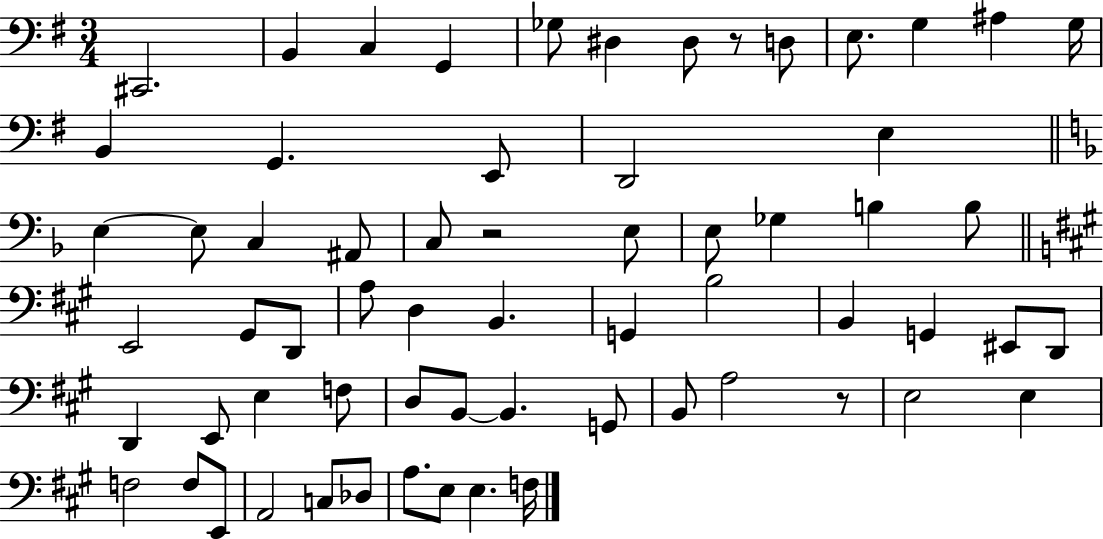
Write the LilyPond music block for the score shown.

{
  \clef bass
  \numericTimeSignature
  \time 3/4
  \key g \major
  cis,2. | b,4 c4 g,4 | ges8 dis4 dis8 r8 d8 | e8. g4 ais4 g16 | \break b,4 g,4. e,8 | d,2 e4 | \bar "||" \break \key f \major e4~ e8 c4 ais,8 | c8 r2 e8 | e8 ges4 b4 b8 | \bar "||" \break \key a \major e,2 gis,8 d,8 | a8 d4 b,4. | g,4 b2 | b,4 g,4 eis,8 d,8 | \break d,4 e,8 e4 f8 | d8 b,8~ b,4. g,8 | b,8 a2 r8 | e2 e4 | \break f2 f8 e,8 | a,2 c8 des8 | a8. e8 e4. f16 | \bar "|."
}